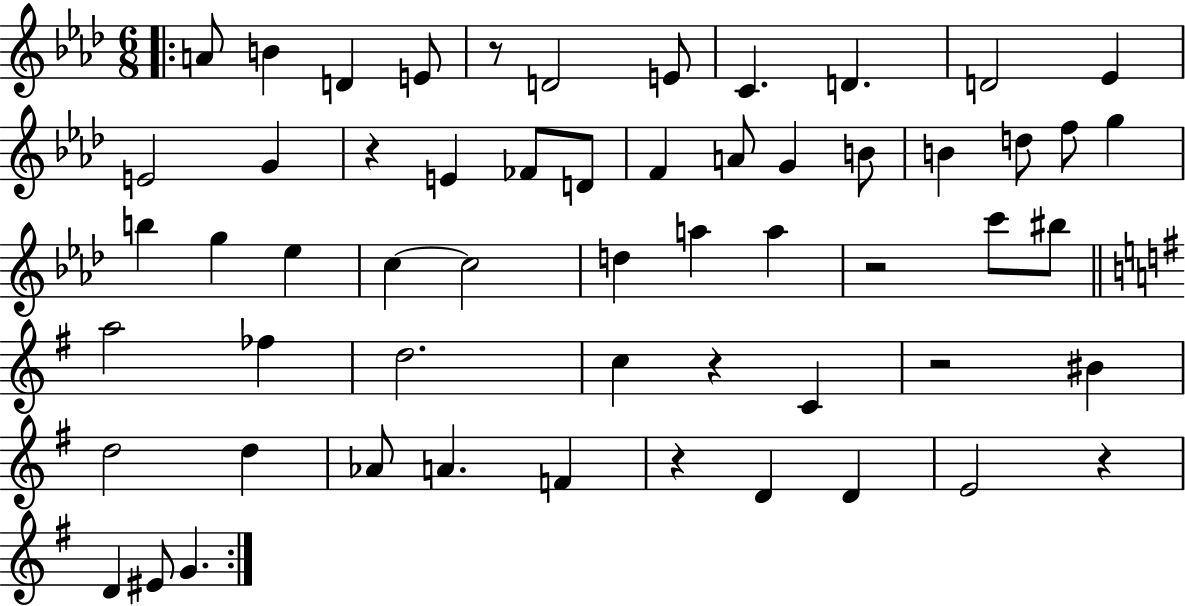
X:1
T:
M:6/8
L:1/8
K:Ab
|: =A =B2 =D2 =E | z =D4 =E | C3 =D3 | =D4 E2 |
=E4 G2 | z2 =E2 _F =D | F2 =A G2 =B | =B2 =d f g2 |
=b2 g2 e2 | c2- c4 | =d2 =a2 =a2 | z4 c' ^b ||
K:G
a4 _f2 | d6 | c2 z2 C2 | z4 ^B2 |
d4 d2 | _A =A3 =F2 | z2 D2 D2 | E4 z2 |
D2 ^E G3 :|